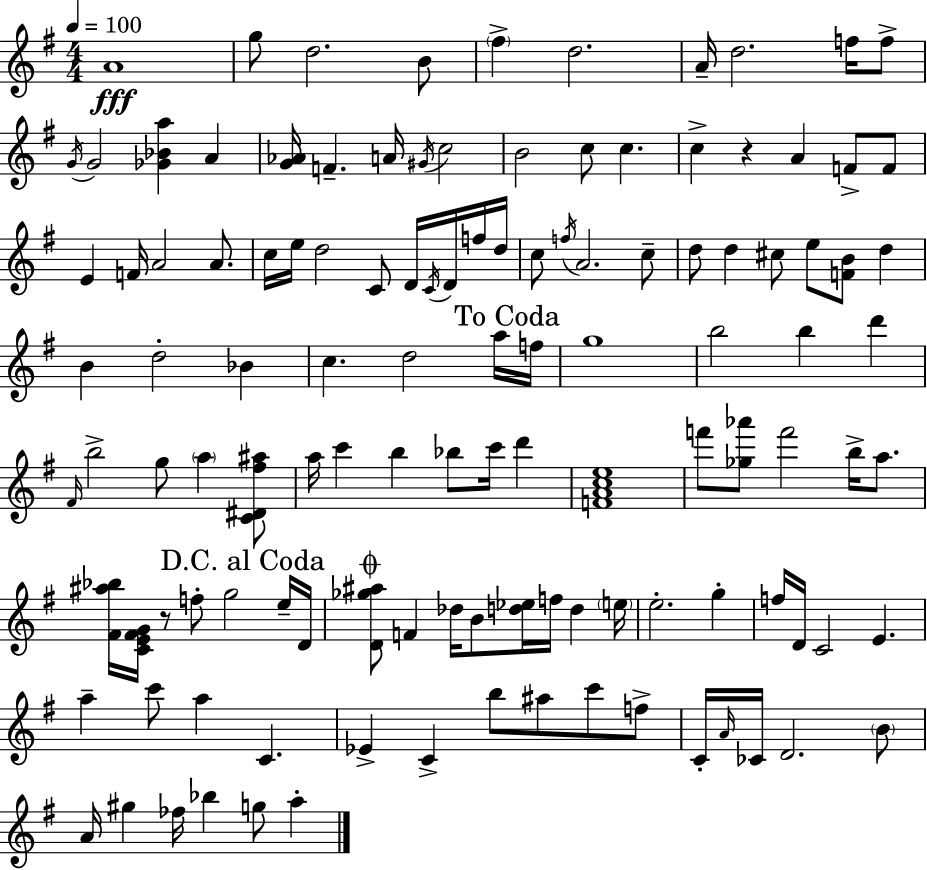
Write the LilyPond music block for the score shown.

{
  \clef treble
  \numericTimeSignature
  \time 4/4
  \key e \minor
  \tempo 4 = 100
  a'1\fff | g''8 d''2. b'8 | \parenthesize fis''4-> d''2. | a'16-- d''2. f''16 f''8-> | \break \acciaccatura { g'16 } g'2 <ges' bes' a''>4 a'4 | <g' aes'>16 f'4.-- a'16 \acciaccatura { gis'16 } c''2 | b'2 c''8 c''4. | c''4-> r4 a'4 f'8-> f'8 | \break e'4 f'16 a'2 a'8. | c''16 e''16 d''2 c'8 d'16 \acciaccatura { c'16 } d'16 f''16 d''16 | c''8 \acciaccatura { f''16 } a'2. c''8-- | d''8 d''4 cis''8 e''8 <f' b'>8 d''4 | \break b'4 d''2-. bes'4 | c''4. d''2 a''16 f''16 | \once \override Score.RehearsalMark.break-visibility = #begin-of-line-invisible \once \override Score.RehearsalMark.self-alignment-X = #RIGHT \mark "To Coda" g''1 | b''2 b''4 d'''4 | \break \grace { fis'16 } b''2-> g''8 \parenthesize a''4 <c' dis' fis'' ais''>8 | a''16 c'''4 b''4 bes''8 c'''16 d'''4 | <f' a' c'' e''>1 | f'''8 <ges'' aes'''>8 f'''2 b''16-> a''8. | \break <fis' ais'' bes''>16 <c' e' fis' g'>16 r8 f''8-. g''2 e''16-- d'16 | \once \override Score.RehearsalMark.break-visibility = #begin-of-line-invisible \once \override Score.RehearsalMark.self-alignment-X = #RIGHT \mark "D.C. al Coda" <>^\markup { \musicglyph "scripts.coda" } <d' ges'' ais''>8 f'4 des''16 b'8 <d'' ees''>16 f''16 d''4 \parenthesize e''16 | e''2.-. g''4-. | f''16 d'16 c'2 e'4. | \break a''4-- c'''8 a''4 c'4. | ees'4-> c'4-> b''8 ais''8 c'''8 f''8-> | c'16-. \grace { a'16 } ces'16 d'2. \parenthesize b'8 | a'16 gis''4 fes''16 bes''4 g''8 a''4-. | \break \bar "|."
}